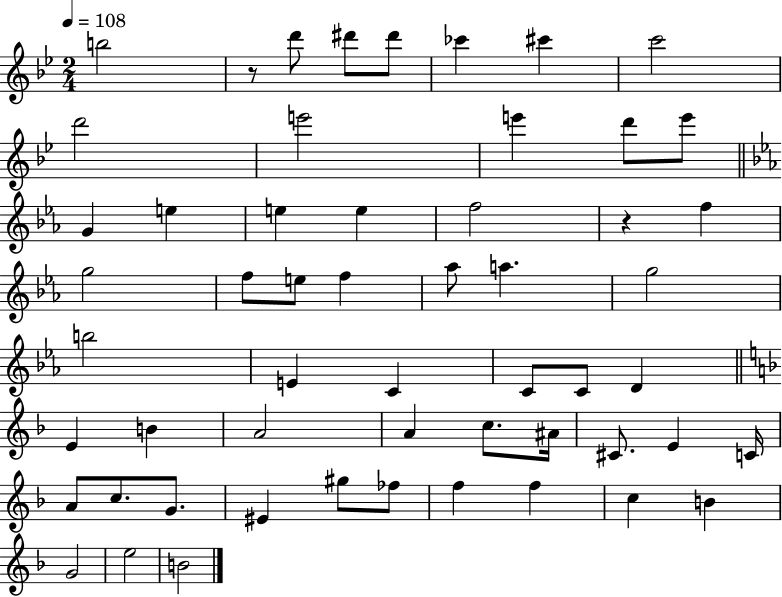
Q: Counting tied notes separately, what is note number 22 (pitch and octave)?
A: F5